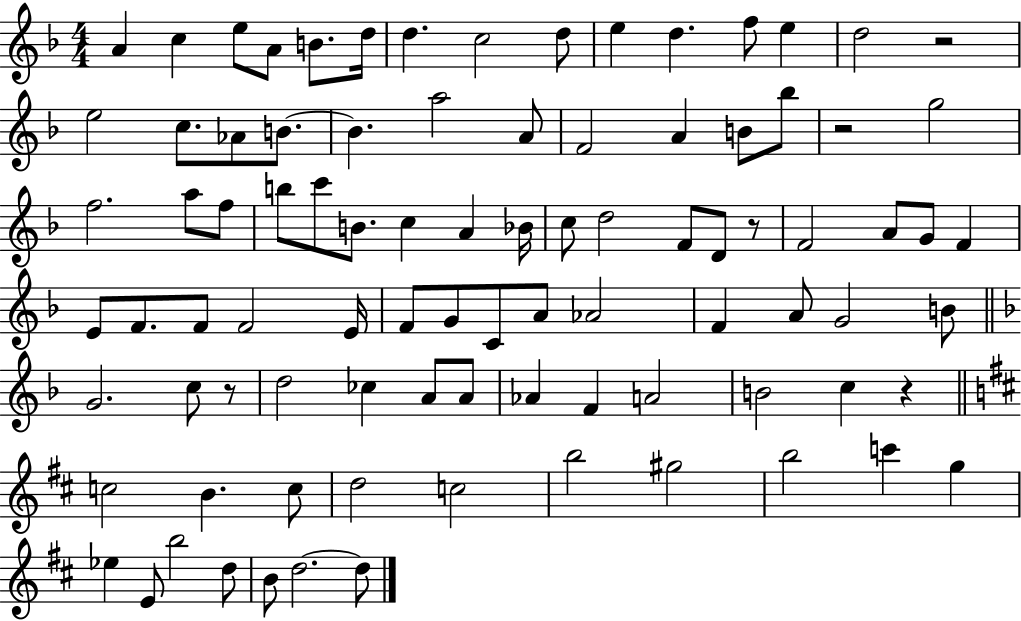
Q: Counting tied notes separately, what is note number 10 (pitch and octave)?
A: E5